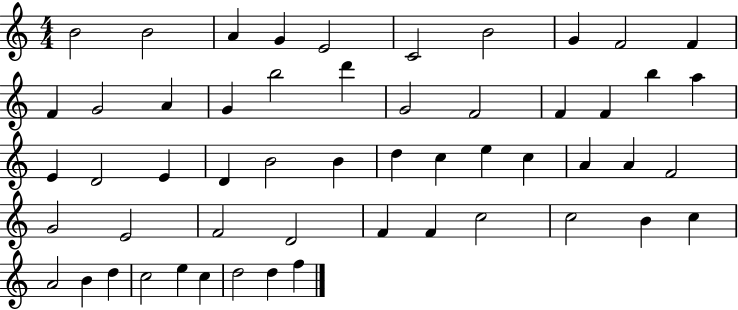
X:1
T:
M:4/4
L:1/8
K:C
B4 B4 | A2 G2 E4 | C4 B4 | G2 F4 F2 |
F2 G4 A2 | G2 b4 d'2 | G4 F4 | F2 F2 b2 a2 |
E2 D4 E2 | D2 B4 B2 | d2 c2 e2 c2 | A2 A2 F4 |
G4 E4 | F4 D4 | F2 F2 c4 | c4 B2 c2 |
A4 B2 d2 | c4 e2 c2 | d4 d2 f2 |]